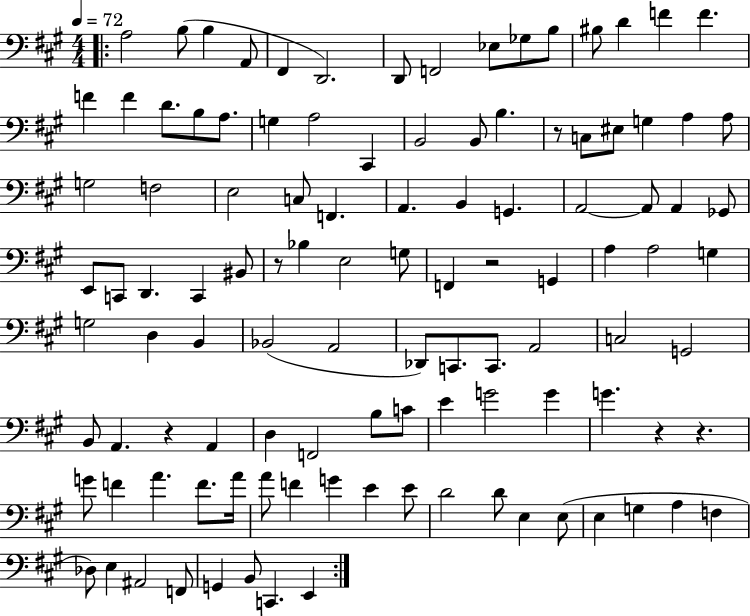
X:1
T:
M:4/4
L:1/8
Q:1/4=72
K:A clef=bass
|: A,4 (B, B,2 A,, | F,,2 D,,6) | D,, =F,,4 _E, _G, B, | ^B, D2 =F2 =F3 |
=F2 =F2 D3/2 B, A,3/2 | =G,2 A,4 C,,2 | B,,4 B,, B,3 | z =C, ^E, =G,2 A,2 A, |
=G,4 =F,4 | E,4 =C, =F,,3 | A,,3 B,,2 =G,,3 | A,,4- A,, A,,2 _G,, |
E,, =C,, D,,3 =C,,2 ^B,, | z _B,2 E,4 =G, | =F,,2 z4 =G,,2 | A,2 A,4 =G,2 |
=G,4 D,2 B,,2 | (_B,,4 A,,4 | _D,,) =C,,3/2 =C,,3/2 A,,4 | =C,4 =G,,4 |
B,, A,,3 z2 A,,2 | D,2 =F,,4 B, =C | E2 =G4 =G2 | =G3 z2 z3 |
=G =F2 A3 =F3/2 A/2 | A =F2 =G2 E2 E | D4 D E,2 (E, | E,2 =G,2 A,2 =F,2 |
_D,) E,2 ^A,,4 =F,, | =G,,2 B,, =C,,3 E,,2 :|